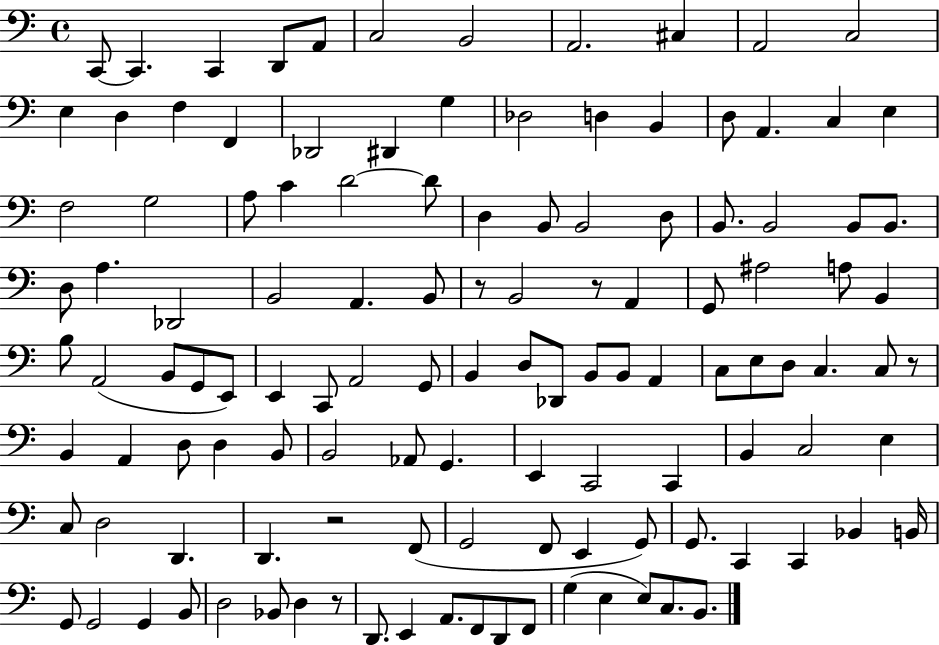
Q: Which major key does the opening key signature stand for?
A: C major